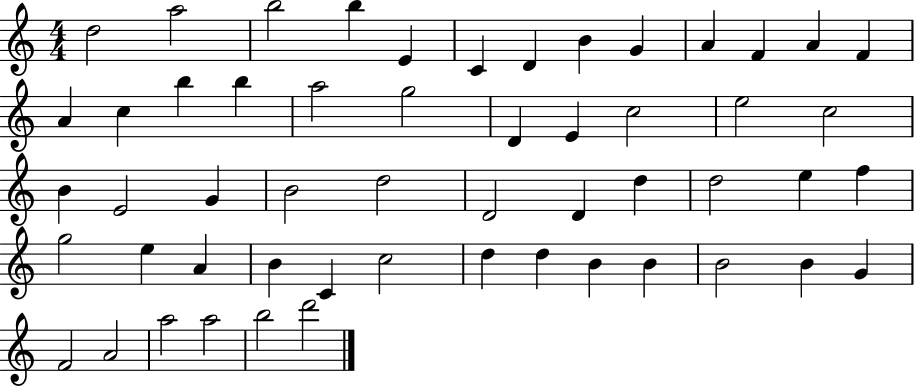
D5/h A5/h B5/h B5/q E4/q C4/q D4/q B4/q G4/q A4/q F4/q A4/q F4/q A4/q C5/q B5/q B5/q A5/h G5/h D4/q E4/q C5/h E5/h C5/h B4/q E4/h G4/q B4/h D5/h D4/h D4/q D5/q D5/h E5/q F5/q G5/h E5/q A4/q B4/q C4/q C5/h D5/q D5/q B4/q B4/q B4/h B4/q G4/q F4/h A4/h A5/h A5/h B5/h D6/h